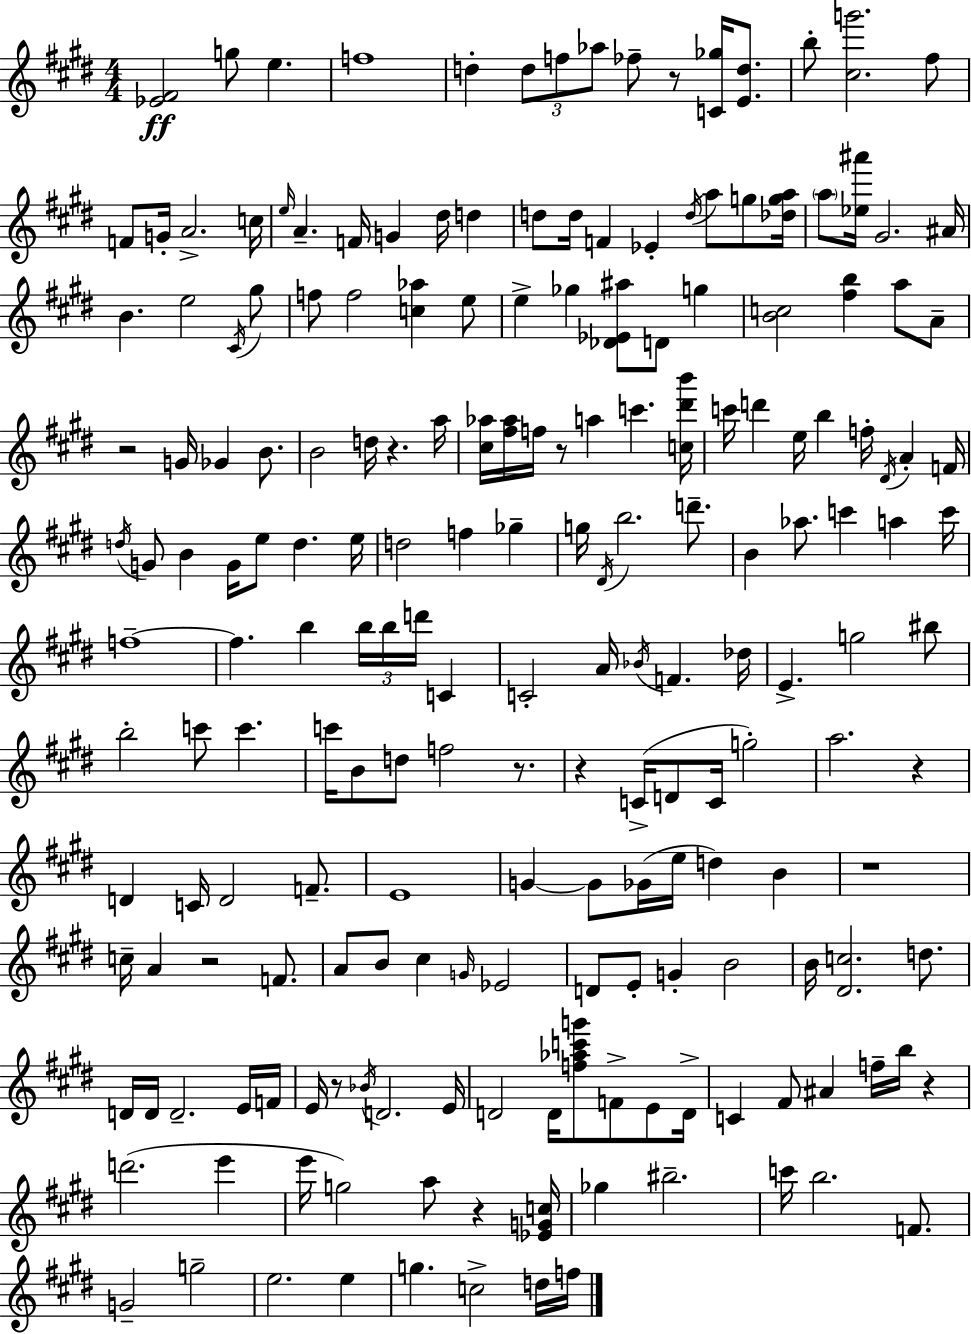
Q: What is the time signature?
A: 4/4